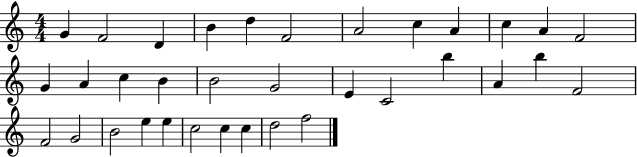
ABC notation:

X:1
T:
M:4/4
L:1/8
K:C
G2 F4 D2 | B2 d2 F4 | A4 c2 A2 | c2 A2 F4 |
G2 A2 c2 B2 | B4 G4 | E2 C4 b2 | A2 b2 F4 |
F4 G4 | B4 e2 e2 | c4 c2 c2 | d4 f4 |]